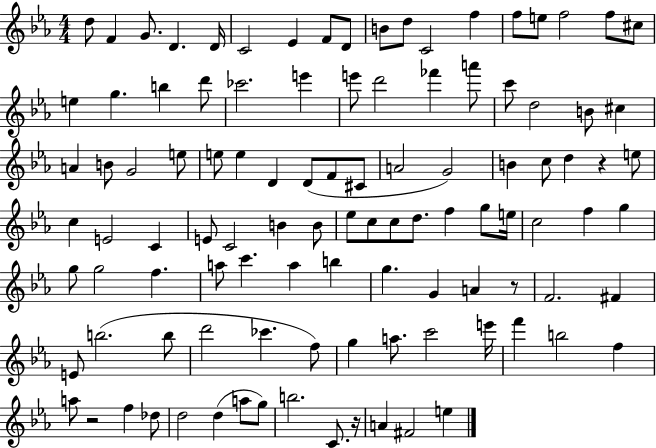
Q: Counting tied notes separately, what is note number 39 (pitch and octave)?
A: D4